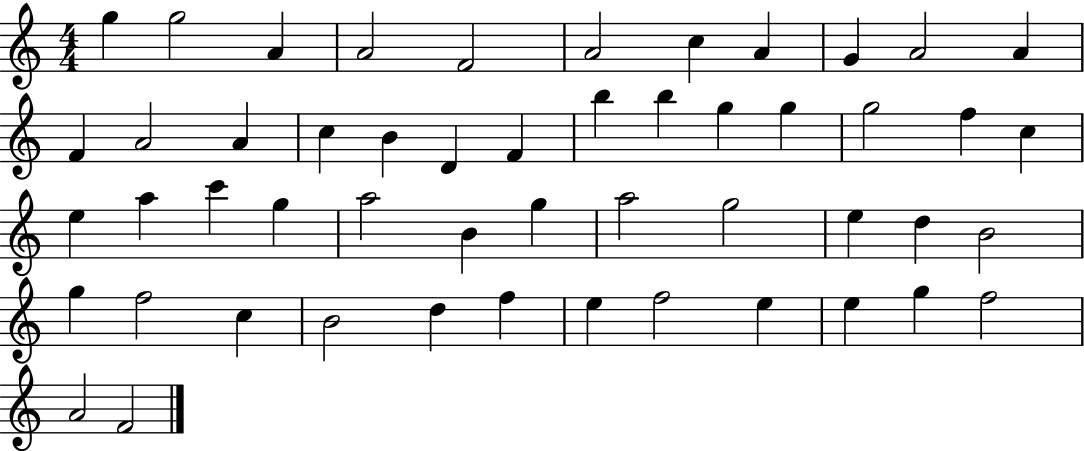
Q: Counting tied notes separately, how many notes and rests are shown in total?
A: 51